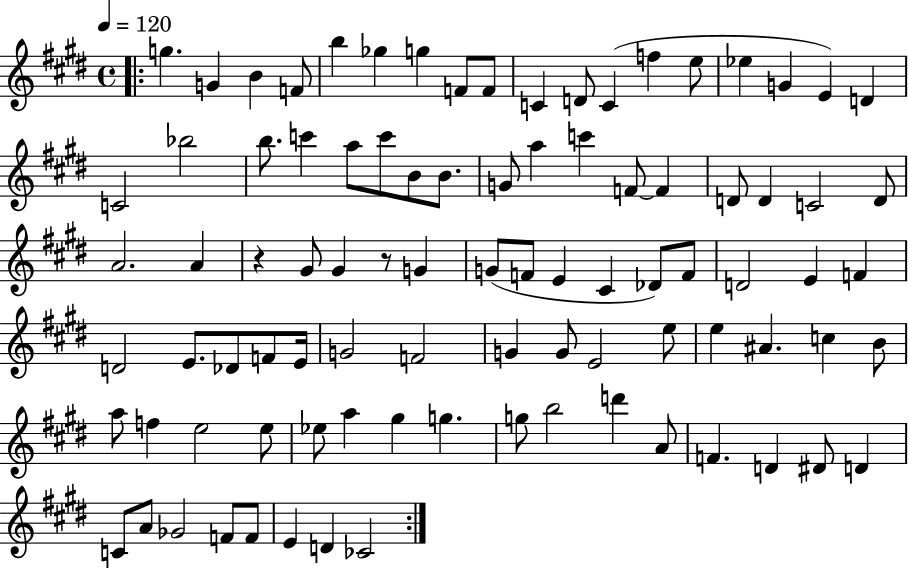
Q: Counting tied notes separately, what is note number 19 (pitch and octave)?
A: C4